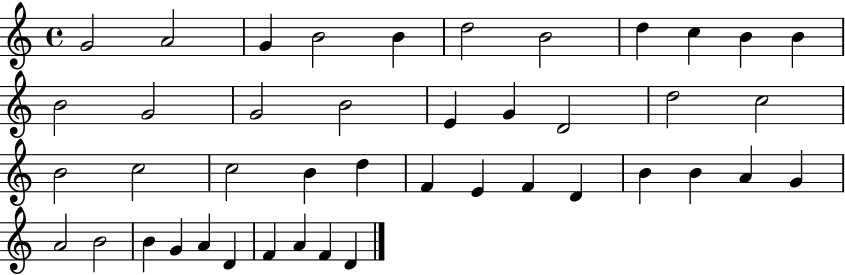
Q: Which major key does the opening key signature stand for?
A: C major